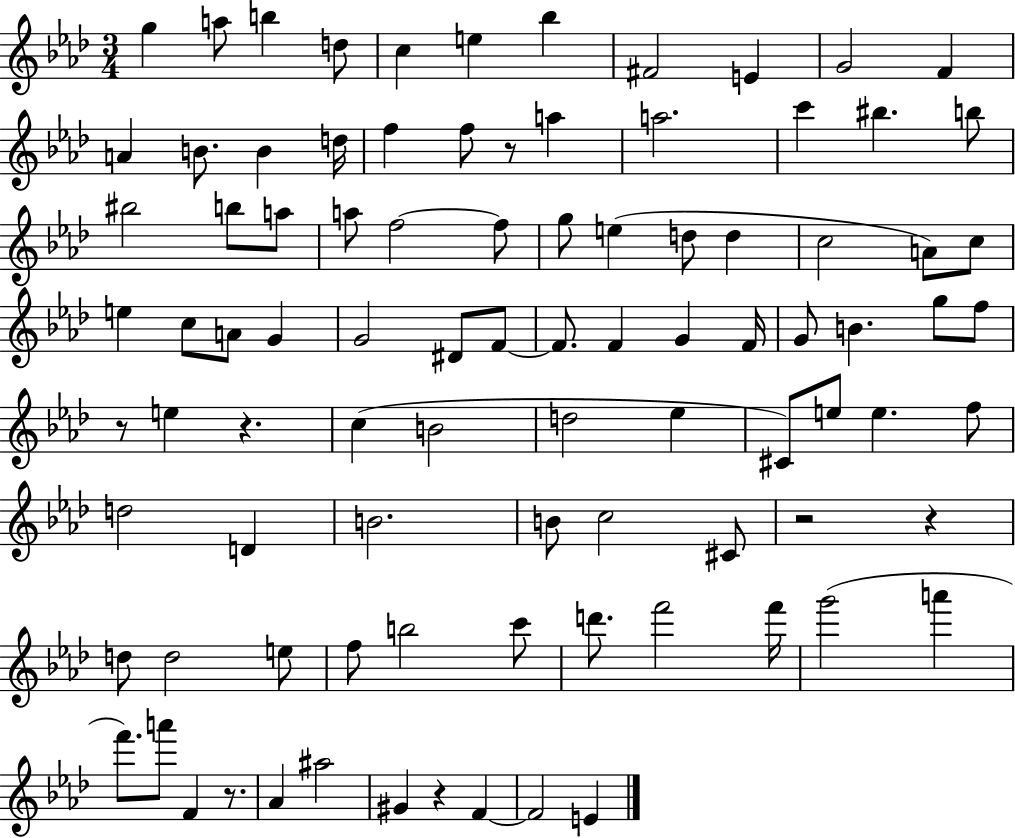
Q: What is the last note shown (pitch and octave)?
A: E4